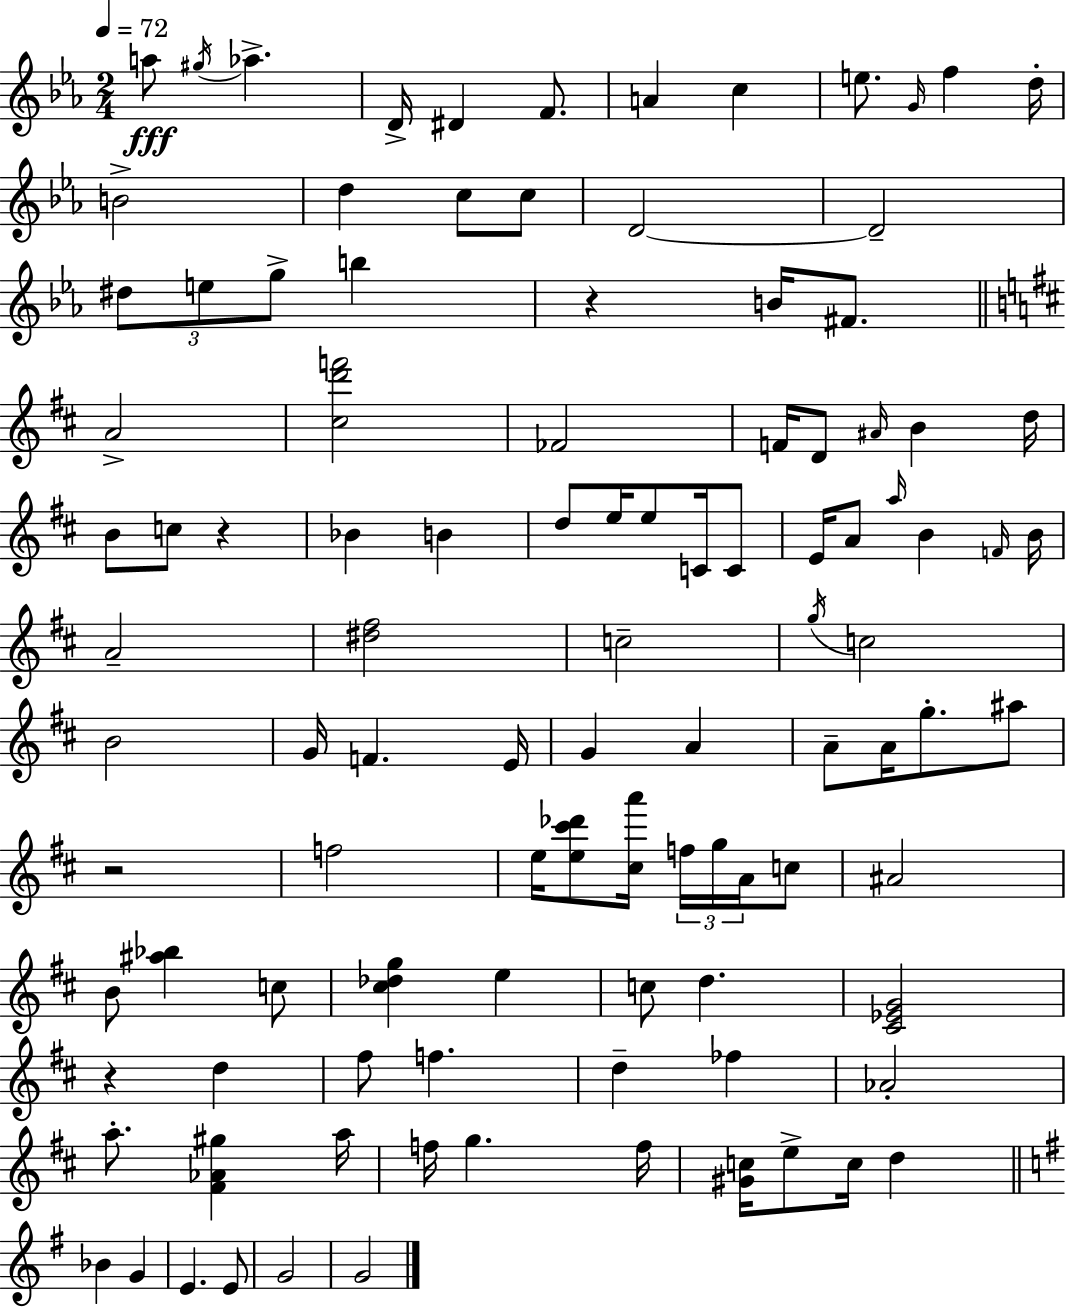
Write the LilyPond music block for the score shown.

{
  \clef treble
  \numericTimeSignature
  \time 2/4
  \key ees \major
  \tempo 4 = 72
  a''8\fff \acciaccatura { gis''16 } aes''4.-> | d'16-> dis'4 f'8. | a'4 c''4 | e''8. \grace { g'16 } f''4 d''16-. | \break b'2-> | d''4 c''8 c''8 | d'2~ | d'2-- | \break \tuplet 3/2 { dis''8 e''8 g''8-> } b''4 | r4 b'16 fis'8. | \bar "||" \break \key d \major a'2-> | <cis'' d''' f'''>2 | fes'2 | f'16 d'8 \grace { ais'16 } b'4 d''16 | \break b'8 c''8 r4 | bes'4 b'4 | d''8 e''16 e''8 c'16 c'8 | e'16 a'8 \grace { a''16 } b'4 \grace { f'16 } b'16 | \break a'2-- | <dis'' fis''>2 | c''2-- | \acciaccatura { g''16 } c''2 | \break b'2 | g'16 f'4. e'16 | g'4 a'4 | a'8-- a'16 g''8.-. ais''8 | \break r2 | f''2 | e''16 <e'' cis''' des'''>8 <cis'' a'''>16 \tuplet 3/2 { f''16 g''16 a'16 } c''8 | ais'2 | \break b'8 <ais'' bes''>4 c''8 | <cis'' des'' g''>4 e''4 | c''8 d''4. | <cis' ees' g'>2 | \break r4 d''4 | fis''8 f''4. | d''4-- fes''4 | aes'2-. | \break a''8.-. <fis' aes' gis''>4 a''16 | f''16 g''4. f''16 | <gis' c''>16 e''8-> c''16 d''4 | \bar "||" \break \key e \minor bes'4 g'4 | e'4. e'8 | g'2 | g'2 | \break \bar "|."
}